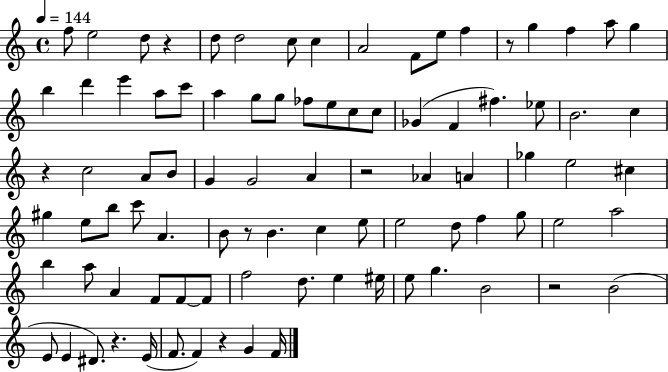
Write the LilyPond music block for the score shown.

{
  \clef treble
  \time 4/4
  \defaultTimeSignature
  \key c \major
  \tempo 4 = 144
  f''8 e''2 d''8 r4 | d''8 d''2 c''8 c''4 | a'2 f'8 e''8 f''4 | r8 g''4 f''4 a''8 g''4 | \break b''4 d'''4 e'''4 a''8 c'''8 | a''4 g''8 g''8 fes''8 e''8 c''8 c''8 | ges'4( f'4 fis''4.) ees''8 | b'2. c''4 | \break r4 c''2 a'8 b'8 | g'4 g'2 a'4 | r2 aes'4 a'4 | ges''4 e''2 cis''4 | \break gis''4 e''8 b''8 c'''8 a'4. | b'8 r8 b'4. c''4 e''8 | e''2 d''8 f''4 g''8 | e''2 a''2 | \break b''4 a''8 a'4 f'8 f'8~ f'8 | f''2 d''8. e''4 eis''16 | e''8 g''4. b'2 | r2 b'2( | \break e'8 e'4 dis'8.) r4. e'16( | f'8. f'4) r4 g'4 f'16 | \bar "|."
}